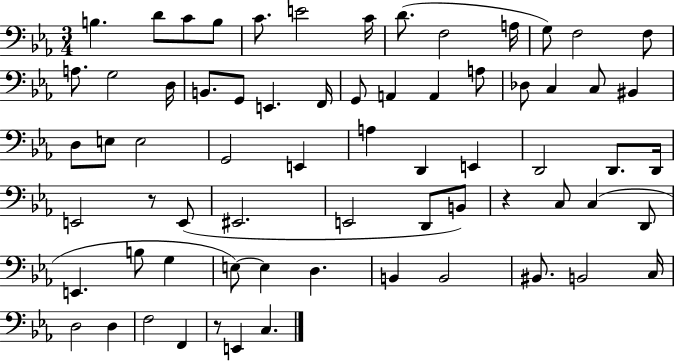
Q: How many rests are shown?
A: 3